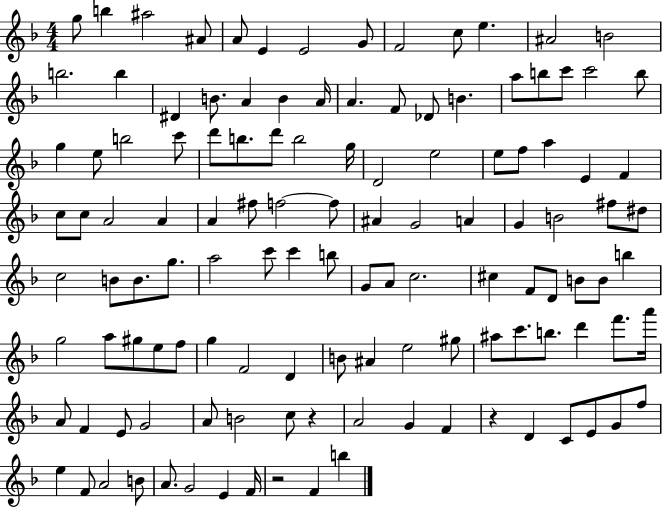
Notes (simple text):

G5/e B5/q A#5/h A#4/e A4/e E4/q E4/h G4/e F4/h C5/e E5/q. A#4/h B4/h B5/h. B5/q D#4/q B4/e. A4/q B4/q A4/s A4/q. F4/e Db4/e B4/q. A5/e B5/e C6/e C6/h B5/e G5/q E5/e B5/h C6/e D6/e B5/e. D6/e B5/h G5/s D4/h E5/h E5/e F5/e A5/q E4/q F4/q C5/e C5/e A4/h A4/q A4/q F#5/e F5/h F5/e A#4/q G4/h A4/q G4/q B4/h F#5/e D#5/e C5/h B4/e B4/e. G5/e. A5/h C6/e C6/q B5/e G4/e A4/e C5/h. C#5/q F4/e D4/e B4/e B4/e B5/q G5/h A5/e G#5/e E5/e F5/e G5/q F4/h D4/q B4/e A#4/q E5/h G#5/e A#5/e C6/e. B5/e. D6/q F6/e. A6/s A4/e F4/q E4/e G4/h A4/e B4/h C5/e R/q A4/h G4/q F4/q R/q D4/q C4/e E4/e G4/e F5/e E5/q F4/e A4/h B4/e A4/e. G4/h E4/q F4/s R/h F4/q B5/q